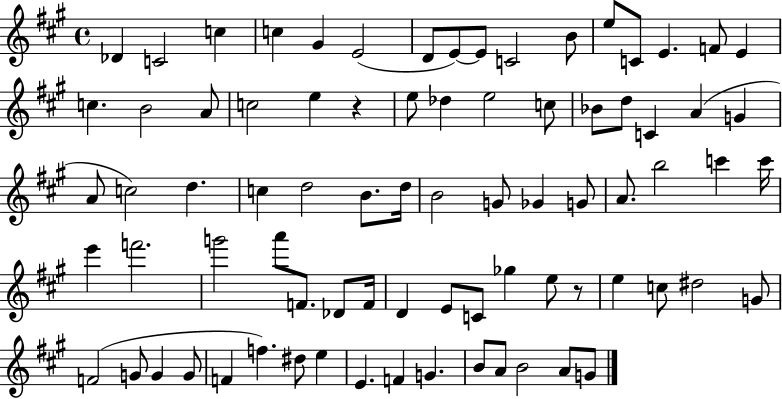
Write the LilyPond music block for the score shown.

{
  \clef treble
  \time 4/4
  \defaultTimeSignature
  \key a \major
  des'4 c'2 c''4 | c''4 gis'4 e'2( | d'8 e'8~) e'8 c'2 b'8 | e''8 c'8 e'4. f'8 e'4 | \break c''4. b'2 a'8 | c''2 e''4 r4 | e''8 des''4 e''2 c''8 | bes'8 d''8 c'4 a'4( g'4 | \break a'8 c''2) d''4. | c''4 d''2 b'8. d''16 | b'2 g'8 ges'4 g'8 | a'8. b''2 c'''4 c'''16 | \break e'''4 f'''2. | g'''2 a'''8 f'8. des'8 f'16 | d'4 e'8 c'8 ges''4 e''8 r8 | e''4 c''8 dis''2 g'8 | \break f'2( g'8 g'4 g'8 | f'4 f''4.) dis''8 e''4 | e'4. f'4 g'4. | b'8 a'8 b'2 a'8 g'8 | \break \bar "|."
}